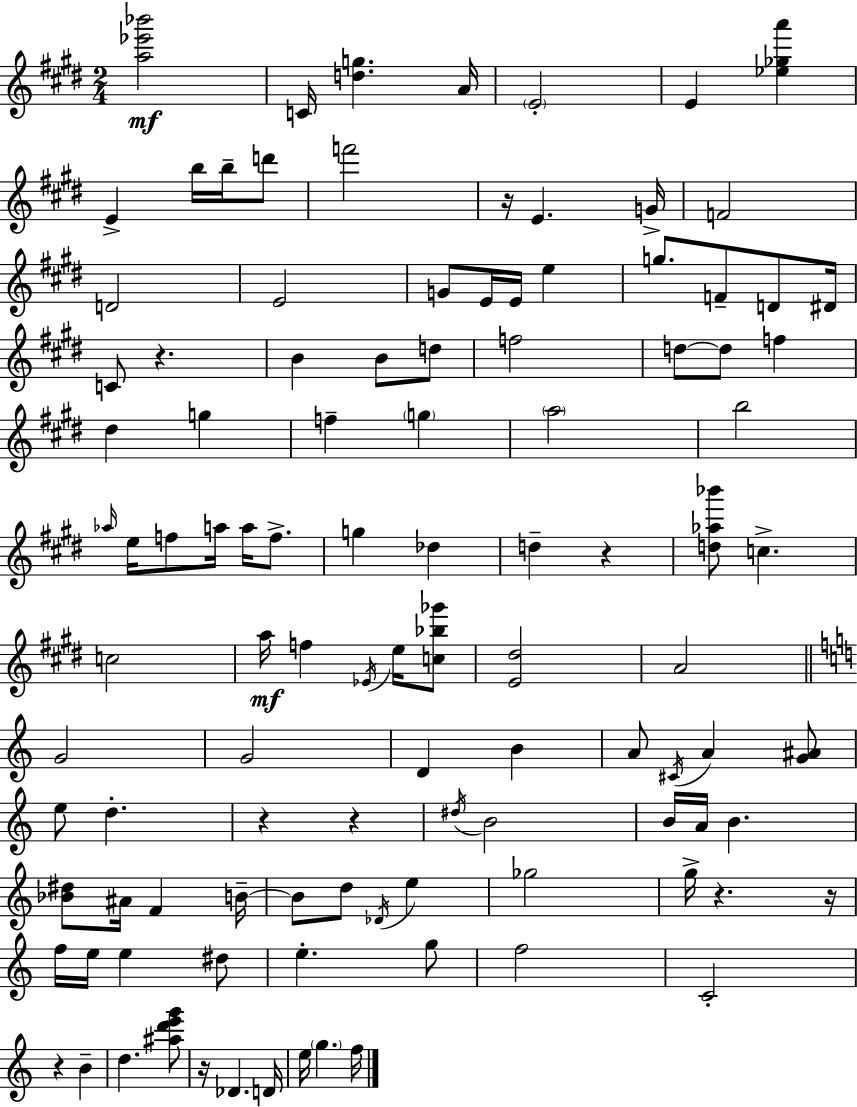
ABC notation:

X:1
T:
M:2/4
L:1/8
K:E
!mf![a_e'_b']4 | =C/2 [=d=g]3 A/2 | .E4 | E2 [_e_ga']2 |
!accent!E2 b/2 !tenuto!b/2 =d' | =f'4 | z/2 E3 !accent!=G/2 | =F4 |
=D4 | E4 | =G E/2 E/2 e2 | =g3/2 !tenuto!=F =D ^D/2 |
=C z3 | B2 B =d | =f4 | =d- =d =f2 |
d2 =g2 | !tenuto!=f2 =g2 | a4 | b4 |
{_a/2} e/2 =f =a/2 =a/2 !accent!=f3/2 | =g2 _d2 | !tenuto!=d2 z2 | [=d_a_b'] !accent!=c3 |
=c4 | !mf!a/2 =f2 {/_E/2} =e/2 [=c_b_g'] | [Ed]4 | A4 ||
K:C
G4 | G4 | D2 B2 | A {/^C/2} A2 [G^A] |
e .d3 | z2 z2 | {/^d/2} B4 | B/2 A/2 B3 |
[_B^d] ^A/2 F2 !tenuto!=B/2- | B d {/_D/2} e2 | _g4 | !accent!g/2 z3 z/2 |
f/2 e/2 e2 ^d | .e3 g | f4 | .C4 |
z2 !tenuto!B2 | d3 [^ad'e'g'] | z/2 _D3 =D/2 | e/2 g3 f/2 |]